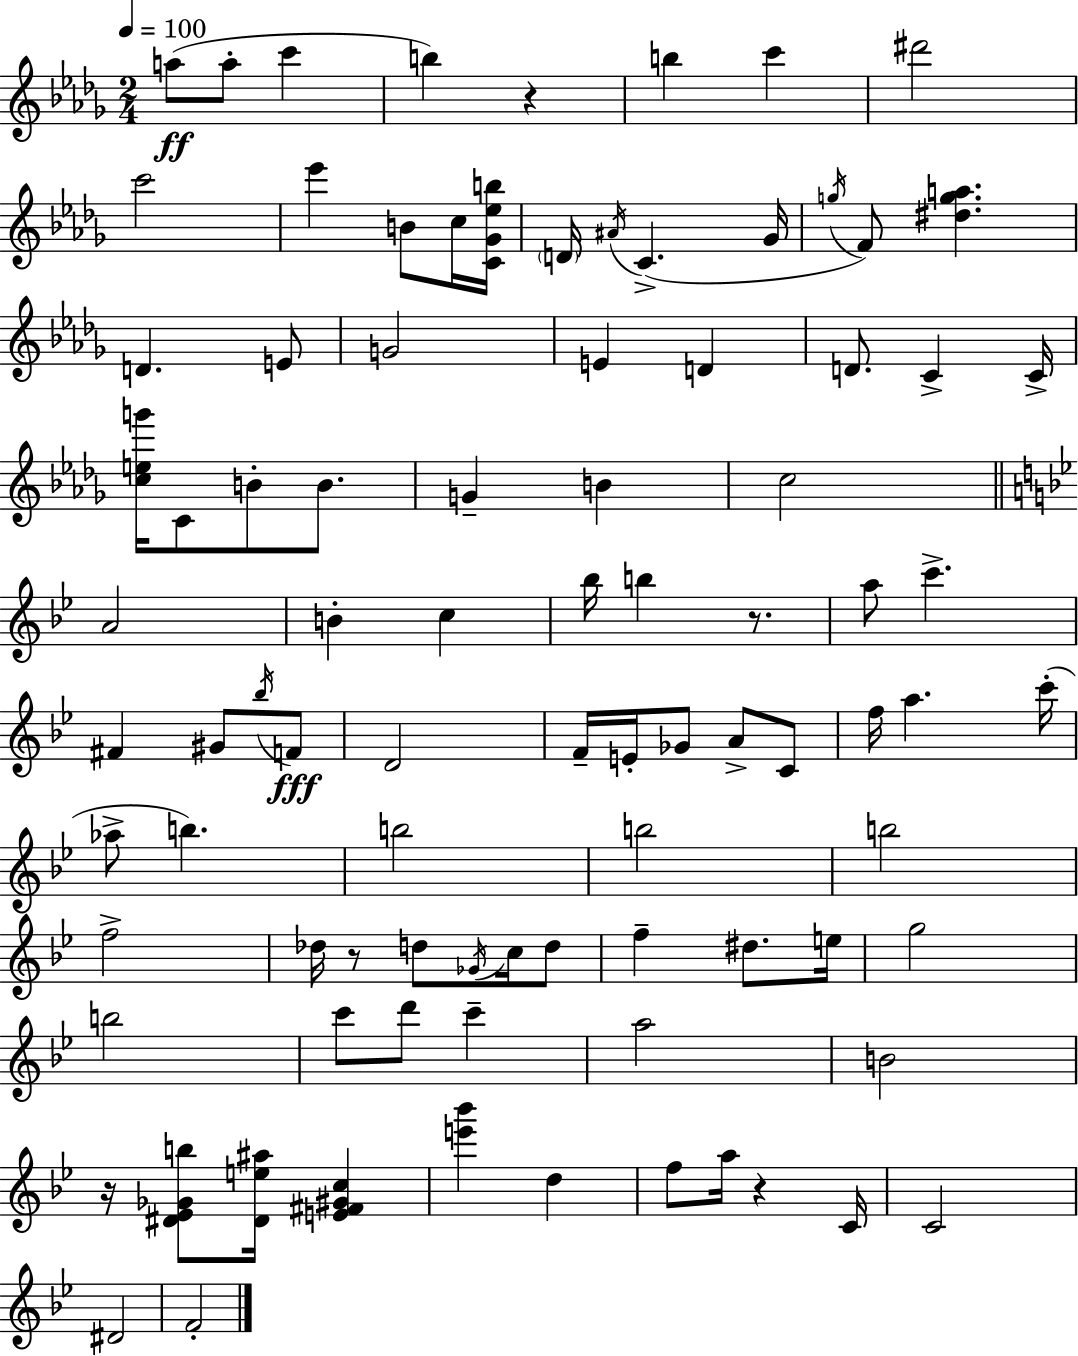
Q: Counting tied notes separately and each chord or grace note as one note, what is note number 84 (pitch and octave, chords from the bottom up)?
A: C4